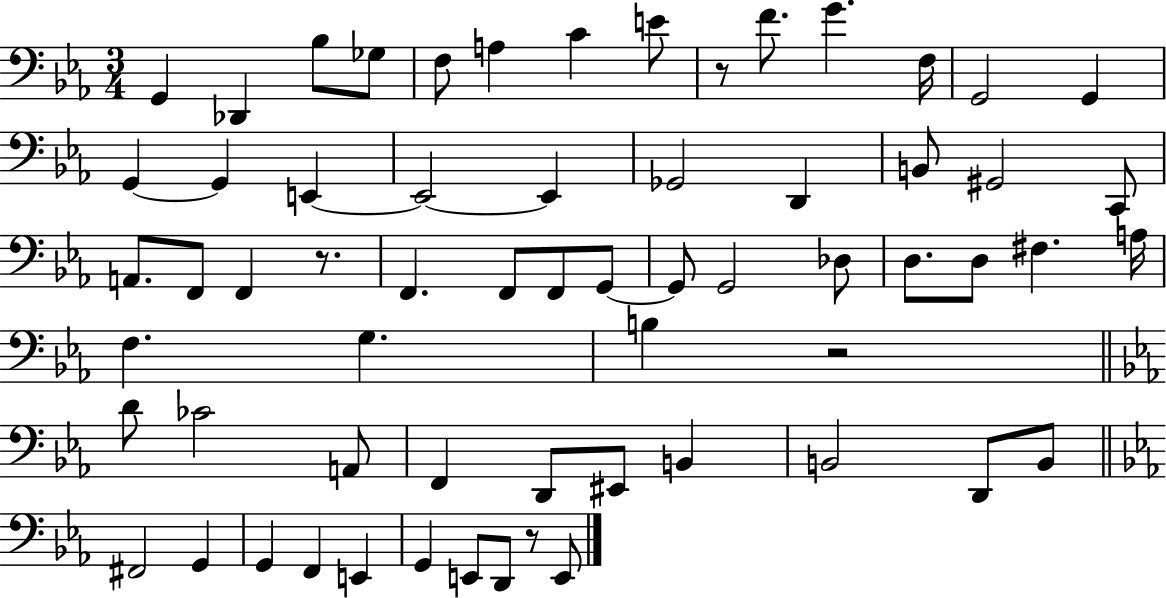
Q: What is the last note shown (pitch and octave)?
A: E2